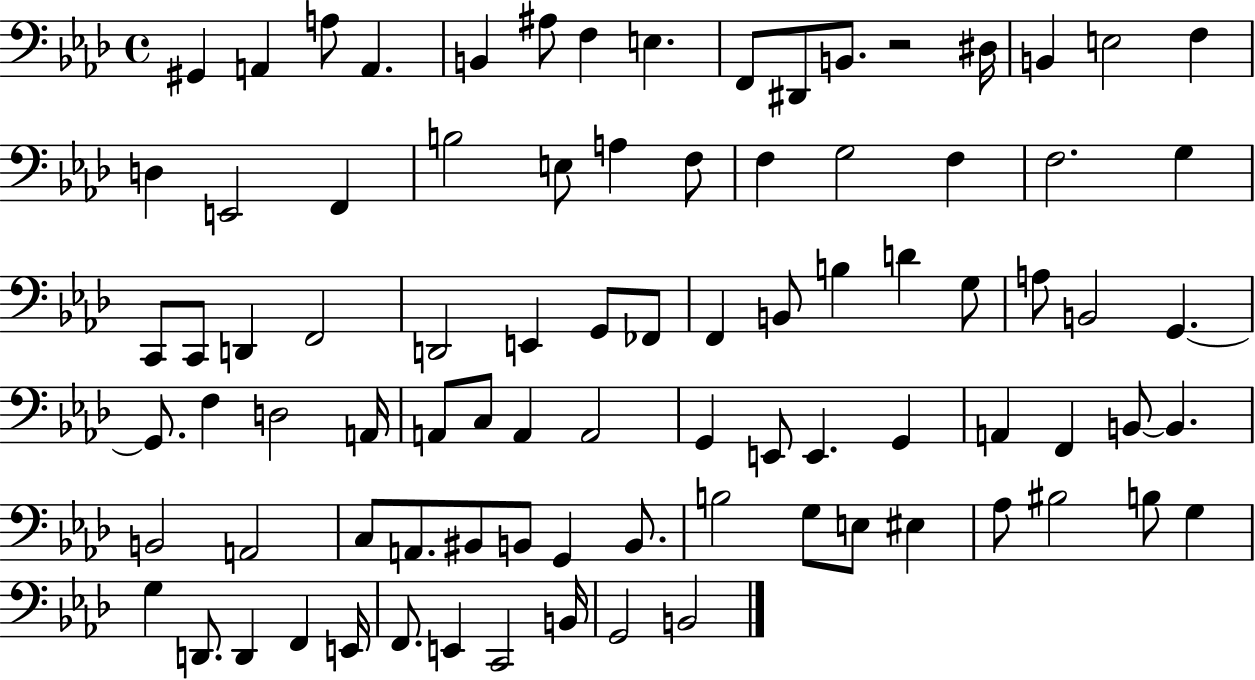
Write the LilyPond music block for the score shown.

{
  \clef bass
  \time 4/4
  \defaultTimeSignature
  \key aes \major
  gis,4 a,4 a8 a,4. | b,4 ais8 f4 e4. | f,8 dis,8 b,8. r2 dis16 | b,4 e2 f4 | \break d4 e,2 f,4 | b2 e8 a4 f8 | f4 g2 f4 | f2. g4 | \break c,8 c,8 d,4 f,2 | d,2 e,4 g,8 fes,8 | f,4 b,8 b4 d'4 g8 | a8 b,2 g,4.~ | \break g,8. f4 d2 a,16 | a,8 c8 a,4 a,2 | g,4 e,8 e,4. g,4 | a,4 f,4 b,8~ b,4. | \break b,2 a,2 | c8 a,8. bis,8 b,8 g,4 b,8. | b2 g8 e8 eis4 | aes8 bis2 b8 g4 | \break g4 d,8. d,4 f,4 e,16 | f,8. e,4 c,2 b,16 | g,2 b,2 | \bar "|."
}